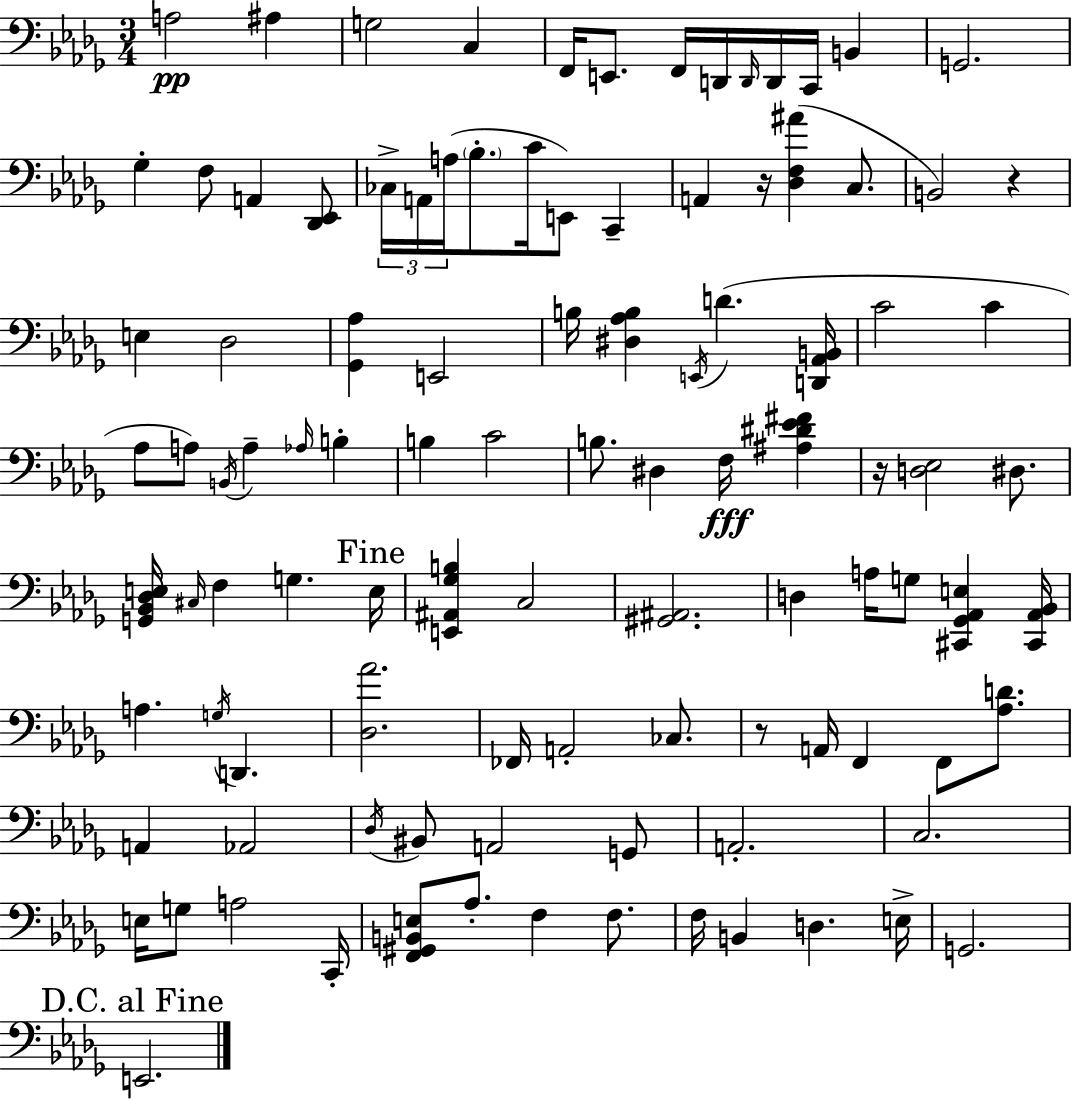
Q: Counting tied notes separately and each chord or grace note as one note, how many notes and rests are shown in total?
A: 103